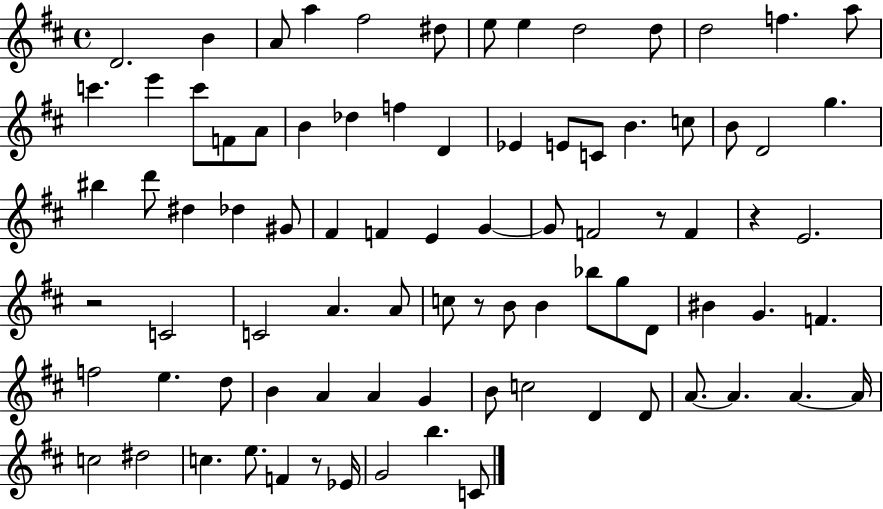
X:1
T:
M:C
L:1/8
K:D
D6 B2 | A a2 f4 ^d | e e2 d4 d | d4 =f3 a |
=c'3 e'2 =c' =F A | B2 _d2 =f2 =D2 | _E2 =E =C B3 =c | B D4 g3 |
^b2 d' ^d2 _d2 ^G | F2 =F2 E2 G2- | G =F4 z =F2 | z2 E6 |
z4 =C4 | =C4 A3 A | =c z B B2 _b g D | ^B2 G3 =F3 |
=f4 e3 d | B2 A2 A2 G2 | B =c4 D2 D | A3/2- A3 A3- A/2 |
=c4 ^d4 | =c3 e3/2 =F2 z _E/2 | G4 b3 =C |]